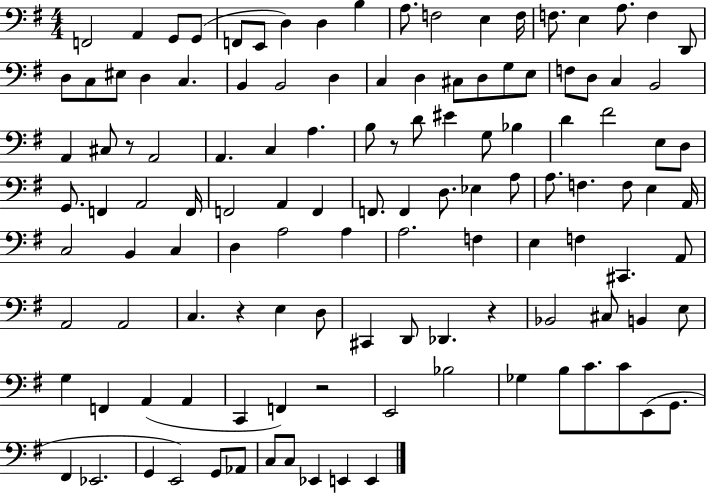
X:1
T:
M:4/4
L:1/8
K:G clef=bass
=F,,4 A,,2 G,, (G,, | =F,, E,, D,2) D,2 B,2 | A,3/2 =F,4 E,2 =F,/2 | =F,3/2 E,2 A,3/2 =F,2 D,, |
D, C, ^E, D,2 C,3 | B,,2 B,,4 D,2 | C,2 D,2 ^C, D, G, E, | =F, D, C,2 B,,4 |
A,,2 ^C, z A,,4 | A,,3 C,2 A,3 | B, z D ^E2 G, _B,2 | D2 F4 E, D, |
G,,3/2 =F,,2 A,,4 =F,,/2 | =F,,4 A,,2 =F,,2 | =F,,3/2 =F,,2 D,3/2 _E,2 A, | A,3/2 =F,3 =F, E,2 A,,/2 |
C,4 B,,2 C,2 | D,2 A,4 A,2 | A,6 =F,2 | E,2 =F,2 ^C,,3 A,, |
A,,4 A,,4 | C,3 z2 E,2 D, | ^C,,2 D,, _D,,3 z2 | _B,,4 ^C, =B,,2 E, |
G,2 =F,,2 (A,,2 A,,2 | C,,2 =F,,2) z4 | E,,4 _B,4 | _G,2 B, C3/2 C (E,, =G,,3/2 |
F,,2 _E,,6 | G,,2 E,,4) G,, _A,, | C, C, _E,,2 =E,,2 =E,,2 |]